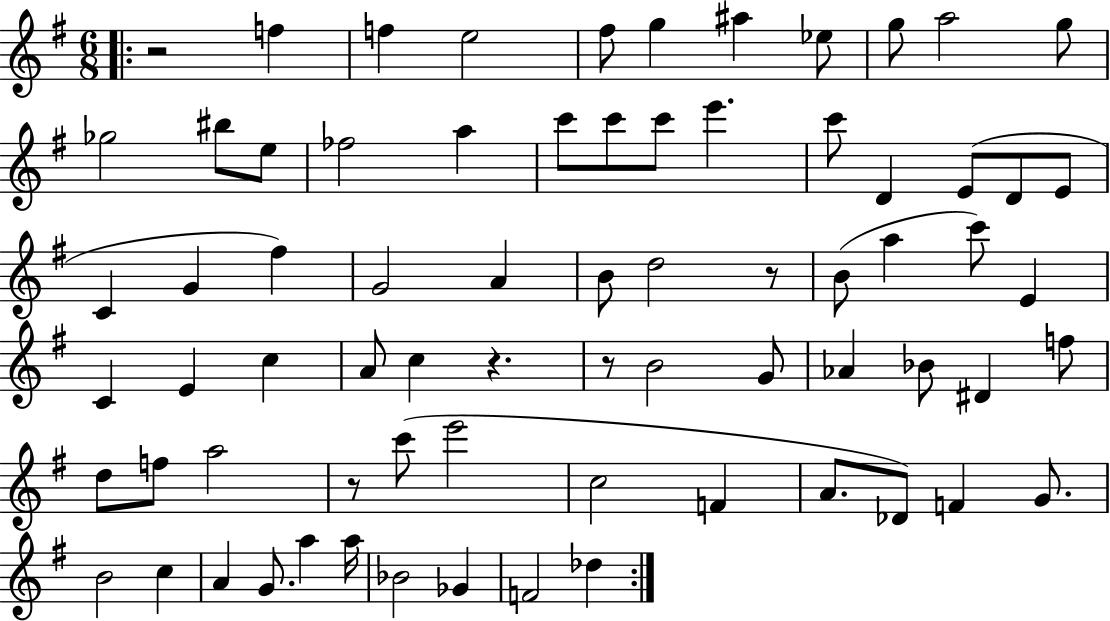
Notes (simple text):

R/h F5/q F5/q E5/h F#5/e G5/q A#5/q Eb5/e G5/e A5/h G5/e Gb5/h B#5/e E5/e Fb5/h A5/q C6/e C6/e C6/e E6/q. C6/e D4/q E4/e D4/e E4/e C4/q G4/q F#5/q G4/h A4/q B4/e D5/h R/e B4/e A5/q C6/e E4/q C4/q E4/q C5/q A4/e C5/q R/q. R/e B4/h G4/e Ab4/q Bb4/e D#4/q F5/e D5/e F5/e A5/h R/e C6/e E6/h C5/h F4/q A4/e. Db4/e F4/q G4/e. B4/h C5/q A4/q G4/e. A5/q A5/s Bb4/h Gb4/q F4/h Db5/q